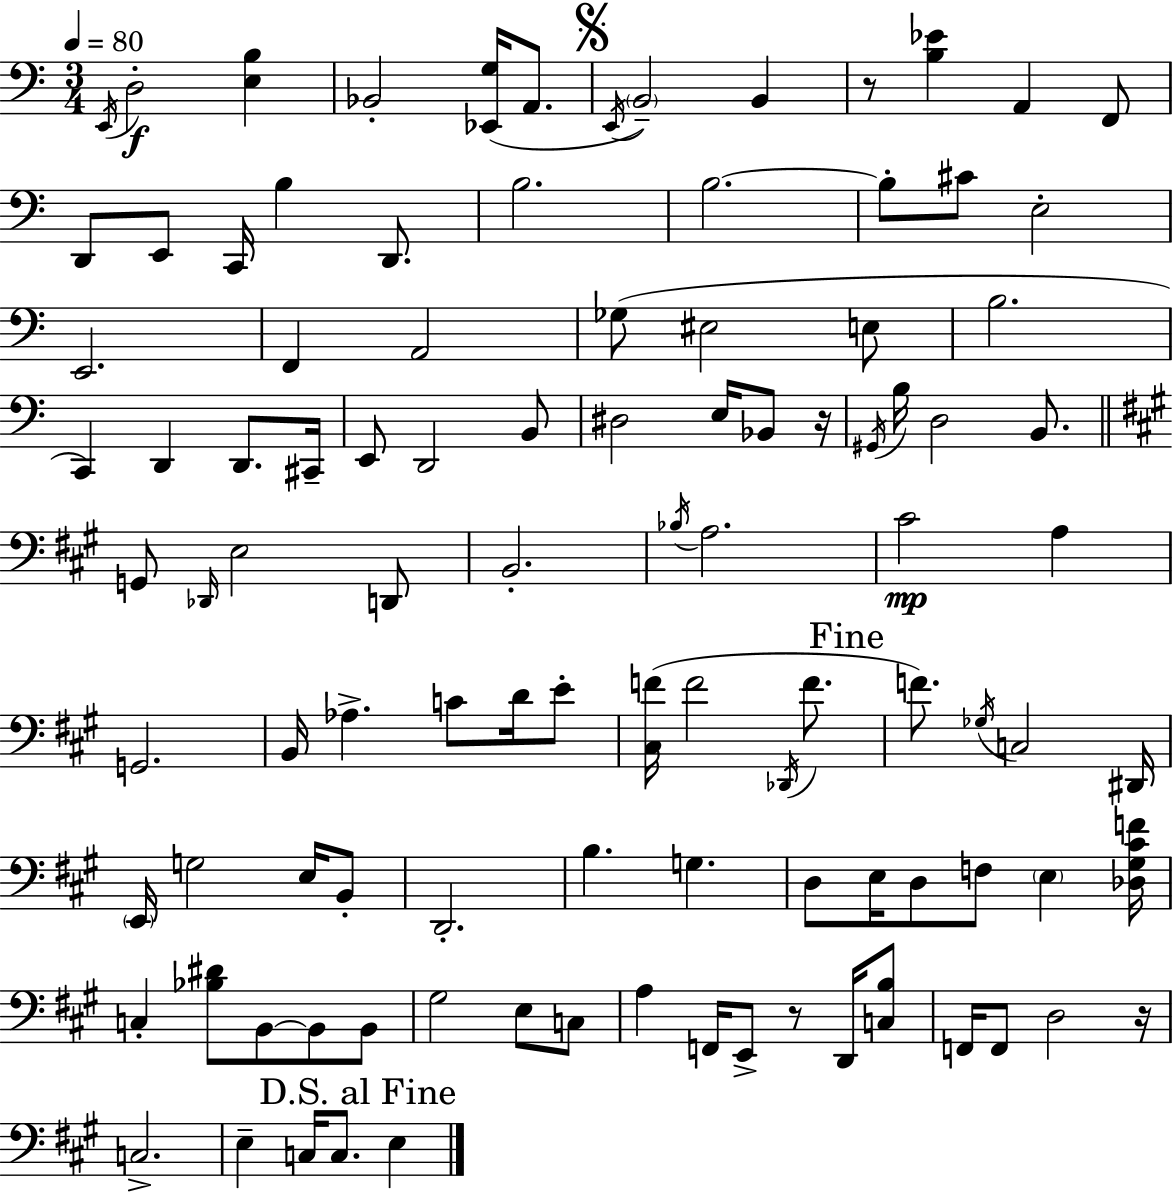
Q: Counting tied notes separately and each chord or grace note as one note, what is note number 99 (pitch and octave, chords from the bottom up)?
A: C3